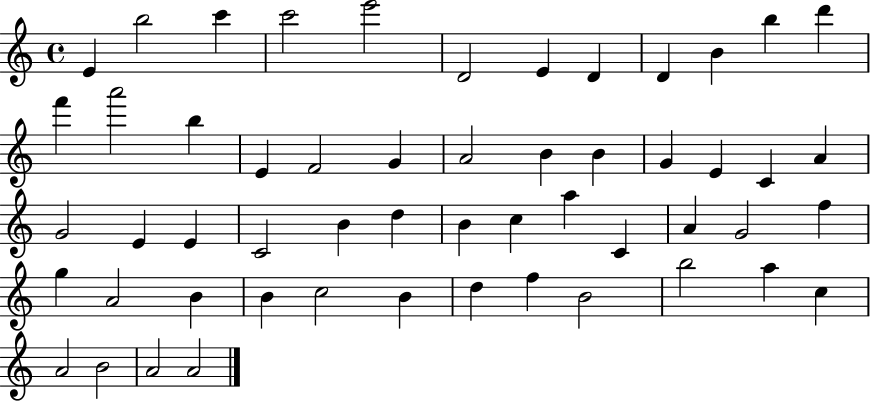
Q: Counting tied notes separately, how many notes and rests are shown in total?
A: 54